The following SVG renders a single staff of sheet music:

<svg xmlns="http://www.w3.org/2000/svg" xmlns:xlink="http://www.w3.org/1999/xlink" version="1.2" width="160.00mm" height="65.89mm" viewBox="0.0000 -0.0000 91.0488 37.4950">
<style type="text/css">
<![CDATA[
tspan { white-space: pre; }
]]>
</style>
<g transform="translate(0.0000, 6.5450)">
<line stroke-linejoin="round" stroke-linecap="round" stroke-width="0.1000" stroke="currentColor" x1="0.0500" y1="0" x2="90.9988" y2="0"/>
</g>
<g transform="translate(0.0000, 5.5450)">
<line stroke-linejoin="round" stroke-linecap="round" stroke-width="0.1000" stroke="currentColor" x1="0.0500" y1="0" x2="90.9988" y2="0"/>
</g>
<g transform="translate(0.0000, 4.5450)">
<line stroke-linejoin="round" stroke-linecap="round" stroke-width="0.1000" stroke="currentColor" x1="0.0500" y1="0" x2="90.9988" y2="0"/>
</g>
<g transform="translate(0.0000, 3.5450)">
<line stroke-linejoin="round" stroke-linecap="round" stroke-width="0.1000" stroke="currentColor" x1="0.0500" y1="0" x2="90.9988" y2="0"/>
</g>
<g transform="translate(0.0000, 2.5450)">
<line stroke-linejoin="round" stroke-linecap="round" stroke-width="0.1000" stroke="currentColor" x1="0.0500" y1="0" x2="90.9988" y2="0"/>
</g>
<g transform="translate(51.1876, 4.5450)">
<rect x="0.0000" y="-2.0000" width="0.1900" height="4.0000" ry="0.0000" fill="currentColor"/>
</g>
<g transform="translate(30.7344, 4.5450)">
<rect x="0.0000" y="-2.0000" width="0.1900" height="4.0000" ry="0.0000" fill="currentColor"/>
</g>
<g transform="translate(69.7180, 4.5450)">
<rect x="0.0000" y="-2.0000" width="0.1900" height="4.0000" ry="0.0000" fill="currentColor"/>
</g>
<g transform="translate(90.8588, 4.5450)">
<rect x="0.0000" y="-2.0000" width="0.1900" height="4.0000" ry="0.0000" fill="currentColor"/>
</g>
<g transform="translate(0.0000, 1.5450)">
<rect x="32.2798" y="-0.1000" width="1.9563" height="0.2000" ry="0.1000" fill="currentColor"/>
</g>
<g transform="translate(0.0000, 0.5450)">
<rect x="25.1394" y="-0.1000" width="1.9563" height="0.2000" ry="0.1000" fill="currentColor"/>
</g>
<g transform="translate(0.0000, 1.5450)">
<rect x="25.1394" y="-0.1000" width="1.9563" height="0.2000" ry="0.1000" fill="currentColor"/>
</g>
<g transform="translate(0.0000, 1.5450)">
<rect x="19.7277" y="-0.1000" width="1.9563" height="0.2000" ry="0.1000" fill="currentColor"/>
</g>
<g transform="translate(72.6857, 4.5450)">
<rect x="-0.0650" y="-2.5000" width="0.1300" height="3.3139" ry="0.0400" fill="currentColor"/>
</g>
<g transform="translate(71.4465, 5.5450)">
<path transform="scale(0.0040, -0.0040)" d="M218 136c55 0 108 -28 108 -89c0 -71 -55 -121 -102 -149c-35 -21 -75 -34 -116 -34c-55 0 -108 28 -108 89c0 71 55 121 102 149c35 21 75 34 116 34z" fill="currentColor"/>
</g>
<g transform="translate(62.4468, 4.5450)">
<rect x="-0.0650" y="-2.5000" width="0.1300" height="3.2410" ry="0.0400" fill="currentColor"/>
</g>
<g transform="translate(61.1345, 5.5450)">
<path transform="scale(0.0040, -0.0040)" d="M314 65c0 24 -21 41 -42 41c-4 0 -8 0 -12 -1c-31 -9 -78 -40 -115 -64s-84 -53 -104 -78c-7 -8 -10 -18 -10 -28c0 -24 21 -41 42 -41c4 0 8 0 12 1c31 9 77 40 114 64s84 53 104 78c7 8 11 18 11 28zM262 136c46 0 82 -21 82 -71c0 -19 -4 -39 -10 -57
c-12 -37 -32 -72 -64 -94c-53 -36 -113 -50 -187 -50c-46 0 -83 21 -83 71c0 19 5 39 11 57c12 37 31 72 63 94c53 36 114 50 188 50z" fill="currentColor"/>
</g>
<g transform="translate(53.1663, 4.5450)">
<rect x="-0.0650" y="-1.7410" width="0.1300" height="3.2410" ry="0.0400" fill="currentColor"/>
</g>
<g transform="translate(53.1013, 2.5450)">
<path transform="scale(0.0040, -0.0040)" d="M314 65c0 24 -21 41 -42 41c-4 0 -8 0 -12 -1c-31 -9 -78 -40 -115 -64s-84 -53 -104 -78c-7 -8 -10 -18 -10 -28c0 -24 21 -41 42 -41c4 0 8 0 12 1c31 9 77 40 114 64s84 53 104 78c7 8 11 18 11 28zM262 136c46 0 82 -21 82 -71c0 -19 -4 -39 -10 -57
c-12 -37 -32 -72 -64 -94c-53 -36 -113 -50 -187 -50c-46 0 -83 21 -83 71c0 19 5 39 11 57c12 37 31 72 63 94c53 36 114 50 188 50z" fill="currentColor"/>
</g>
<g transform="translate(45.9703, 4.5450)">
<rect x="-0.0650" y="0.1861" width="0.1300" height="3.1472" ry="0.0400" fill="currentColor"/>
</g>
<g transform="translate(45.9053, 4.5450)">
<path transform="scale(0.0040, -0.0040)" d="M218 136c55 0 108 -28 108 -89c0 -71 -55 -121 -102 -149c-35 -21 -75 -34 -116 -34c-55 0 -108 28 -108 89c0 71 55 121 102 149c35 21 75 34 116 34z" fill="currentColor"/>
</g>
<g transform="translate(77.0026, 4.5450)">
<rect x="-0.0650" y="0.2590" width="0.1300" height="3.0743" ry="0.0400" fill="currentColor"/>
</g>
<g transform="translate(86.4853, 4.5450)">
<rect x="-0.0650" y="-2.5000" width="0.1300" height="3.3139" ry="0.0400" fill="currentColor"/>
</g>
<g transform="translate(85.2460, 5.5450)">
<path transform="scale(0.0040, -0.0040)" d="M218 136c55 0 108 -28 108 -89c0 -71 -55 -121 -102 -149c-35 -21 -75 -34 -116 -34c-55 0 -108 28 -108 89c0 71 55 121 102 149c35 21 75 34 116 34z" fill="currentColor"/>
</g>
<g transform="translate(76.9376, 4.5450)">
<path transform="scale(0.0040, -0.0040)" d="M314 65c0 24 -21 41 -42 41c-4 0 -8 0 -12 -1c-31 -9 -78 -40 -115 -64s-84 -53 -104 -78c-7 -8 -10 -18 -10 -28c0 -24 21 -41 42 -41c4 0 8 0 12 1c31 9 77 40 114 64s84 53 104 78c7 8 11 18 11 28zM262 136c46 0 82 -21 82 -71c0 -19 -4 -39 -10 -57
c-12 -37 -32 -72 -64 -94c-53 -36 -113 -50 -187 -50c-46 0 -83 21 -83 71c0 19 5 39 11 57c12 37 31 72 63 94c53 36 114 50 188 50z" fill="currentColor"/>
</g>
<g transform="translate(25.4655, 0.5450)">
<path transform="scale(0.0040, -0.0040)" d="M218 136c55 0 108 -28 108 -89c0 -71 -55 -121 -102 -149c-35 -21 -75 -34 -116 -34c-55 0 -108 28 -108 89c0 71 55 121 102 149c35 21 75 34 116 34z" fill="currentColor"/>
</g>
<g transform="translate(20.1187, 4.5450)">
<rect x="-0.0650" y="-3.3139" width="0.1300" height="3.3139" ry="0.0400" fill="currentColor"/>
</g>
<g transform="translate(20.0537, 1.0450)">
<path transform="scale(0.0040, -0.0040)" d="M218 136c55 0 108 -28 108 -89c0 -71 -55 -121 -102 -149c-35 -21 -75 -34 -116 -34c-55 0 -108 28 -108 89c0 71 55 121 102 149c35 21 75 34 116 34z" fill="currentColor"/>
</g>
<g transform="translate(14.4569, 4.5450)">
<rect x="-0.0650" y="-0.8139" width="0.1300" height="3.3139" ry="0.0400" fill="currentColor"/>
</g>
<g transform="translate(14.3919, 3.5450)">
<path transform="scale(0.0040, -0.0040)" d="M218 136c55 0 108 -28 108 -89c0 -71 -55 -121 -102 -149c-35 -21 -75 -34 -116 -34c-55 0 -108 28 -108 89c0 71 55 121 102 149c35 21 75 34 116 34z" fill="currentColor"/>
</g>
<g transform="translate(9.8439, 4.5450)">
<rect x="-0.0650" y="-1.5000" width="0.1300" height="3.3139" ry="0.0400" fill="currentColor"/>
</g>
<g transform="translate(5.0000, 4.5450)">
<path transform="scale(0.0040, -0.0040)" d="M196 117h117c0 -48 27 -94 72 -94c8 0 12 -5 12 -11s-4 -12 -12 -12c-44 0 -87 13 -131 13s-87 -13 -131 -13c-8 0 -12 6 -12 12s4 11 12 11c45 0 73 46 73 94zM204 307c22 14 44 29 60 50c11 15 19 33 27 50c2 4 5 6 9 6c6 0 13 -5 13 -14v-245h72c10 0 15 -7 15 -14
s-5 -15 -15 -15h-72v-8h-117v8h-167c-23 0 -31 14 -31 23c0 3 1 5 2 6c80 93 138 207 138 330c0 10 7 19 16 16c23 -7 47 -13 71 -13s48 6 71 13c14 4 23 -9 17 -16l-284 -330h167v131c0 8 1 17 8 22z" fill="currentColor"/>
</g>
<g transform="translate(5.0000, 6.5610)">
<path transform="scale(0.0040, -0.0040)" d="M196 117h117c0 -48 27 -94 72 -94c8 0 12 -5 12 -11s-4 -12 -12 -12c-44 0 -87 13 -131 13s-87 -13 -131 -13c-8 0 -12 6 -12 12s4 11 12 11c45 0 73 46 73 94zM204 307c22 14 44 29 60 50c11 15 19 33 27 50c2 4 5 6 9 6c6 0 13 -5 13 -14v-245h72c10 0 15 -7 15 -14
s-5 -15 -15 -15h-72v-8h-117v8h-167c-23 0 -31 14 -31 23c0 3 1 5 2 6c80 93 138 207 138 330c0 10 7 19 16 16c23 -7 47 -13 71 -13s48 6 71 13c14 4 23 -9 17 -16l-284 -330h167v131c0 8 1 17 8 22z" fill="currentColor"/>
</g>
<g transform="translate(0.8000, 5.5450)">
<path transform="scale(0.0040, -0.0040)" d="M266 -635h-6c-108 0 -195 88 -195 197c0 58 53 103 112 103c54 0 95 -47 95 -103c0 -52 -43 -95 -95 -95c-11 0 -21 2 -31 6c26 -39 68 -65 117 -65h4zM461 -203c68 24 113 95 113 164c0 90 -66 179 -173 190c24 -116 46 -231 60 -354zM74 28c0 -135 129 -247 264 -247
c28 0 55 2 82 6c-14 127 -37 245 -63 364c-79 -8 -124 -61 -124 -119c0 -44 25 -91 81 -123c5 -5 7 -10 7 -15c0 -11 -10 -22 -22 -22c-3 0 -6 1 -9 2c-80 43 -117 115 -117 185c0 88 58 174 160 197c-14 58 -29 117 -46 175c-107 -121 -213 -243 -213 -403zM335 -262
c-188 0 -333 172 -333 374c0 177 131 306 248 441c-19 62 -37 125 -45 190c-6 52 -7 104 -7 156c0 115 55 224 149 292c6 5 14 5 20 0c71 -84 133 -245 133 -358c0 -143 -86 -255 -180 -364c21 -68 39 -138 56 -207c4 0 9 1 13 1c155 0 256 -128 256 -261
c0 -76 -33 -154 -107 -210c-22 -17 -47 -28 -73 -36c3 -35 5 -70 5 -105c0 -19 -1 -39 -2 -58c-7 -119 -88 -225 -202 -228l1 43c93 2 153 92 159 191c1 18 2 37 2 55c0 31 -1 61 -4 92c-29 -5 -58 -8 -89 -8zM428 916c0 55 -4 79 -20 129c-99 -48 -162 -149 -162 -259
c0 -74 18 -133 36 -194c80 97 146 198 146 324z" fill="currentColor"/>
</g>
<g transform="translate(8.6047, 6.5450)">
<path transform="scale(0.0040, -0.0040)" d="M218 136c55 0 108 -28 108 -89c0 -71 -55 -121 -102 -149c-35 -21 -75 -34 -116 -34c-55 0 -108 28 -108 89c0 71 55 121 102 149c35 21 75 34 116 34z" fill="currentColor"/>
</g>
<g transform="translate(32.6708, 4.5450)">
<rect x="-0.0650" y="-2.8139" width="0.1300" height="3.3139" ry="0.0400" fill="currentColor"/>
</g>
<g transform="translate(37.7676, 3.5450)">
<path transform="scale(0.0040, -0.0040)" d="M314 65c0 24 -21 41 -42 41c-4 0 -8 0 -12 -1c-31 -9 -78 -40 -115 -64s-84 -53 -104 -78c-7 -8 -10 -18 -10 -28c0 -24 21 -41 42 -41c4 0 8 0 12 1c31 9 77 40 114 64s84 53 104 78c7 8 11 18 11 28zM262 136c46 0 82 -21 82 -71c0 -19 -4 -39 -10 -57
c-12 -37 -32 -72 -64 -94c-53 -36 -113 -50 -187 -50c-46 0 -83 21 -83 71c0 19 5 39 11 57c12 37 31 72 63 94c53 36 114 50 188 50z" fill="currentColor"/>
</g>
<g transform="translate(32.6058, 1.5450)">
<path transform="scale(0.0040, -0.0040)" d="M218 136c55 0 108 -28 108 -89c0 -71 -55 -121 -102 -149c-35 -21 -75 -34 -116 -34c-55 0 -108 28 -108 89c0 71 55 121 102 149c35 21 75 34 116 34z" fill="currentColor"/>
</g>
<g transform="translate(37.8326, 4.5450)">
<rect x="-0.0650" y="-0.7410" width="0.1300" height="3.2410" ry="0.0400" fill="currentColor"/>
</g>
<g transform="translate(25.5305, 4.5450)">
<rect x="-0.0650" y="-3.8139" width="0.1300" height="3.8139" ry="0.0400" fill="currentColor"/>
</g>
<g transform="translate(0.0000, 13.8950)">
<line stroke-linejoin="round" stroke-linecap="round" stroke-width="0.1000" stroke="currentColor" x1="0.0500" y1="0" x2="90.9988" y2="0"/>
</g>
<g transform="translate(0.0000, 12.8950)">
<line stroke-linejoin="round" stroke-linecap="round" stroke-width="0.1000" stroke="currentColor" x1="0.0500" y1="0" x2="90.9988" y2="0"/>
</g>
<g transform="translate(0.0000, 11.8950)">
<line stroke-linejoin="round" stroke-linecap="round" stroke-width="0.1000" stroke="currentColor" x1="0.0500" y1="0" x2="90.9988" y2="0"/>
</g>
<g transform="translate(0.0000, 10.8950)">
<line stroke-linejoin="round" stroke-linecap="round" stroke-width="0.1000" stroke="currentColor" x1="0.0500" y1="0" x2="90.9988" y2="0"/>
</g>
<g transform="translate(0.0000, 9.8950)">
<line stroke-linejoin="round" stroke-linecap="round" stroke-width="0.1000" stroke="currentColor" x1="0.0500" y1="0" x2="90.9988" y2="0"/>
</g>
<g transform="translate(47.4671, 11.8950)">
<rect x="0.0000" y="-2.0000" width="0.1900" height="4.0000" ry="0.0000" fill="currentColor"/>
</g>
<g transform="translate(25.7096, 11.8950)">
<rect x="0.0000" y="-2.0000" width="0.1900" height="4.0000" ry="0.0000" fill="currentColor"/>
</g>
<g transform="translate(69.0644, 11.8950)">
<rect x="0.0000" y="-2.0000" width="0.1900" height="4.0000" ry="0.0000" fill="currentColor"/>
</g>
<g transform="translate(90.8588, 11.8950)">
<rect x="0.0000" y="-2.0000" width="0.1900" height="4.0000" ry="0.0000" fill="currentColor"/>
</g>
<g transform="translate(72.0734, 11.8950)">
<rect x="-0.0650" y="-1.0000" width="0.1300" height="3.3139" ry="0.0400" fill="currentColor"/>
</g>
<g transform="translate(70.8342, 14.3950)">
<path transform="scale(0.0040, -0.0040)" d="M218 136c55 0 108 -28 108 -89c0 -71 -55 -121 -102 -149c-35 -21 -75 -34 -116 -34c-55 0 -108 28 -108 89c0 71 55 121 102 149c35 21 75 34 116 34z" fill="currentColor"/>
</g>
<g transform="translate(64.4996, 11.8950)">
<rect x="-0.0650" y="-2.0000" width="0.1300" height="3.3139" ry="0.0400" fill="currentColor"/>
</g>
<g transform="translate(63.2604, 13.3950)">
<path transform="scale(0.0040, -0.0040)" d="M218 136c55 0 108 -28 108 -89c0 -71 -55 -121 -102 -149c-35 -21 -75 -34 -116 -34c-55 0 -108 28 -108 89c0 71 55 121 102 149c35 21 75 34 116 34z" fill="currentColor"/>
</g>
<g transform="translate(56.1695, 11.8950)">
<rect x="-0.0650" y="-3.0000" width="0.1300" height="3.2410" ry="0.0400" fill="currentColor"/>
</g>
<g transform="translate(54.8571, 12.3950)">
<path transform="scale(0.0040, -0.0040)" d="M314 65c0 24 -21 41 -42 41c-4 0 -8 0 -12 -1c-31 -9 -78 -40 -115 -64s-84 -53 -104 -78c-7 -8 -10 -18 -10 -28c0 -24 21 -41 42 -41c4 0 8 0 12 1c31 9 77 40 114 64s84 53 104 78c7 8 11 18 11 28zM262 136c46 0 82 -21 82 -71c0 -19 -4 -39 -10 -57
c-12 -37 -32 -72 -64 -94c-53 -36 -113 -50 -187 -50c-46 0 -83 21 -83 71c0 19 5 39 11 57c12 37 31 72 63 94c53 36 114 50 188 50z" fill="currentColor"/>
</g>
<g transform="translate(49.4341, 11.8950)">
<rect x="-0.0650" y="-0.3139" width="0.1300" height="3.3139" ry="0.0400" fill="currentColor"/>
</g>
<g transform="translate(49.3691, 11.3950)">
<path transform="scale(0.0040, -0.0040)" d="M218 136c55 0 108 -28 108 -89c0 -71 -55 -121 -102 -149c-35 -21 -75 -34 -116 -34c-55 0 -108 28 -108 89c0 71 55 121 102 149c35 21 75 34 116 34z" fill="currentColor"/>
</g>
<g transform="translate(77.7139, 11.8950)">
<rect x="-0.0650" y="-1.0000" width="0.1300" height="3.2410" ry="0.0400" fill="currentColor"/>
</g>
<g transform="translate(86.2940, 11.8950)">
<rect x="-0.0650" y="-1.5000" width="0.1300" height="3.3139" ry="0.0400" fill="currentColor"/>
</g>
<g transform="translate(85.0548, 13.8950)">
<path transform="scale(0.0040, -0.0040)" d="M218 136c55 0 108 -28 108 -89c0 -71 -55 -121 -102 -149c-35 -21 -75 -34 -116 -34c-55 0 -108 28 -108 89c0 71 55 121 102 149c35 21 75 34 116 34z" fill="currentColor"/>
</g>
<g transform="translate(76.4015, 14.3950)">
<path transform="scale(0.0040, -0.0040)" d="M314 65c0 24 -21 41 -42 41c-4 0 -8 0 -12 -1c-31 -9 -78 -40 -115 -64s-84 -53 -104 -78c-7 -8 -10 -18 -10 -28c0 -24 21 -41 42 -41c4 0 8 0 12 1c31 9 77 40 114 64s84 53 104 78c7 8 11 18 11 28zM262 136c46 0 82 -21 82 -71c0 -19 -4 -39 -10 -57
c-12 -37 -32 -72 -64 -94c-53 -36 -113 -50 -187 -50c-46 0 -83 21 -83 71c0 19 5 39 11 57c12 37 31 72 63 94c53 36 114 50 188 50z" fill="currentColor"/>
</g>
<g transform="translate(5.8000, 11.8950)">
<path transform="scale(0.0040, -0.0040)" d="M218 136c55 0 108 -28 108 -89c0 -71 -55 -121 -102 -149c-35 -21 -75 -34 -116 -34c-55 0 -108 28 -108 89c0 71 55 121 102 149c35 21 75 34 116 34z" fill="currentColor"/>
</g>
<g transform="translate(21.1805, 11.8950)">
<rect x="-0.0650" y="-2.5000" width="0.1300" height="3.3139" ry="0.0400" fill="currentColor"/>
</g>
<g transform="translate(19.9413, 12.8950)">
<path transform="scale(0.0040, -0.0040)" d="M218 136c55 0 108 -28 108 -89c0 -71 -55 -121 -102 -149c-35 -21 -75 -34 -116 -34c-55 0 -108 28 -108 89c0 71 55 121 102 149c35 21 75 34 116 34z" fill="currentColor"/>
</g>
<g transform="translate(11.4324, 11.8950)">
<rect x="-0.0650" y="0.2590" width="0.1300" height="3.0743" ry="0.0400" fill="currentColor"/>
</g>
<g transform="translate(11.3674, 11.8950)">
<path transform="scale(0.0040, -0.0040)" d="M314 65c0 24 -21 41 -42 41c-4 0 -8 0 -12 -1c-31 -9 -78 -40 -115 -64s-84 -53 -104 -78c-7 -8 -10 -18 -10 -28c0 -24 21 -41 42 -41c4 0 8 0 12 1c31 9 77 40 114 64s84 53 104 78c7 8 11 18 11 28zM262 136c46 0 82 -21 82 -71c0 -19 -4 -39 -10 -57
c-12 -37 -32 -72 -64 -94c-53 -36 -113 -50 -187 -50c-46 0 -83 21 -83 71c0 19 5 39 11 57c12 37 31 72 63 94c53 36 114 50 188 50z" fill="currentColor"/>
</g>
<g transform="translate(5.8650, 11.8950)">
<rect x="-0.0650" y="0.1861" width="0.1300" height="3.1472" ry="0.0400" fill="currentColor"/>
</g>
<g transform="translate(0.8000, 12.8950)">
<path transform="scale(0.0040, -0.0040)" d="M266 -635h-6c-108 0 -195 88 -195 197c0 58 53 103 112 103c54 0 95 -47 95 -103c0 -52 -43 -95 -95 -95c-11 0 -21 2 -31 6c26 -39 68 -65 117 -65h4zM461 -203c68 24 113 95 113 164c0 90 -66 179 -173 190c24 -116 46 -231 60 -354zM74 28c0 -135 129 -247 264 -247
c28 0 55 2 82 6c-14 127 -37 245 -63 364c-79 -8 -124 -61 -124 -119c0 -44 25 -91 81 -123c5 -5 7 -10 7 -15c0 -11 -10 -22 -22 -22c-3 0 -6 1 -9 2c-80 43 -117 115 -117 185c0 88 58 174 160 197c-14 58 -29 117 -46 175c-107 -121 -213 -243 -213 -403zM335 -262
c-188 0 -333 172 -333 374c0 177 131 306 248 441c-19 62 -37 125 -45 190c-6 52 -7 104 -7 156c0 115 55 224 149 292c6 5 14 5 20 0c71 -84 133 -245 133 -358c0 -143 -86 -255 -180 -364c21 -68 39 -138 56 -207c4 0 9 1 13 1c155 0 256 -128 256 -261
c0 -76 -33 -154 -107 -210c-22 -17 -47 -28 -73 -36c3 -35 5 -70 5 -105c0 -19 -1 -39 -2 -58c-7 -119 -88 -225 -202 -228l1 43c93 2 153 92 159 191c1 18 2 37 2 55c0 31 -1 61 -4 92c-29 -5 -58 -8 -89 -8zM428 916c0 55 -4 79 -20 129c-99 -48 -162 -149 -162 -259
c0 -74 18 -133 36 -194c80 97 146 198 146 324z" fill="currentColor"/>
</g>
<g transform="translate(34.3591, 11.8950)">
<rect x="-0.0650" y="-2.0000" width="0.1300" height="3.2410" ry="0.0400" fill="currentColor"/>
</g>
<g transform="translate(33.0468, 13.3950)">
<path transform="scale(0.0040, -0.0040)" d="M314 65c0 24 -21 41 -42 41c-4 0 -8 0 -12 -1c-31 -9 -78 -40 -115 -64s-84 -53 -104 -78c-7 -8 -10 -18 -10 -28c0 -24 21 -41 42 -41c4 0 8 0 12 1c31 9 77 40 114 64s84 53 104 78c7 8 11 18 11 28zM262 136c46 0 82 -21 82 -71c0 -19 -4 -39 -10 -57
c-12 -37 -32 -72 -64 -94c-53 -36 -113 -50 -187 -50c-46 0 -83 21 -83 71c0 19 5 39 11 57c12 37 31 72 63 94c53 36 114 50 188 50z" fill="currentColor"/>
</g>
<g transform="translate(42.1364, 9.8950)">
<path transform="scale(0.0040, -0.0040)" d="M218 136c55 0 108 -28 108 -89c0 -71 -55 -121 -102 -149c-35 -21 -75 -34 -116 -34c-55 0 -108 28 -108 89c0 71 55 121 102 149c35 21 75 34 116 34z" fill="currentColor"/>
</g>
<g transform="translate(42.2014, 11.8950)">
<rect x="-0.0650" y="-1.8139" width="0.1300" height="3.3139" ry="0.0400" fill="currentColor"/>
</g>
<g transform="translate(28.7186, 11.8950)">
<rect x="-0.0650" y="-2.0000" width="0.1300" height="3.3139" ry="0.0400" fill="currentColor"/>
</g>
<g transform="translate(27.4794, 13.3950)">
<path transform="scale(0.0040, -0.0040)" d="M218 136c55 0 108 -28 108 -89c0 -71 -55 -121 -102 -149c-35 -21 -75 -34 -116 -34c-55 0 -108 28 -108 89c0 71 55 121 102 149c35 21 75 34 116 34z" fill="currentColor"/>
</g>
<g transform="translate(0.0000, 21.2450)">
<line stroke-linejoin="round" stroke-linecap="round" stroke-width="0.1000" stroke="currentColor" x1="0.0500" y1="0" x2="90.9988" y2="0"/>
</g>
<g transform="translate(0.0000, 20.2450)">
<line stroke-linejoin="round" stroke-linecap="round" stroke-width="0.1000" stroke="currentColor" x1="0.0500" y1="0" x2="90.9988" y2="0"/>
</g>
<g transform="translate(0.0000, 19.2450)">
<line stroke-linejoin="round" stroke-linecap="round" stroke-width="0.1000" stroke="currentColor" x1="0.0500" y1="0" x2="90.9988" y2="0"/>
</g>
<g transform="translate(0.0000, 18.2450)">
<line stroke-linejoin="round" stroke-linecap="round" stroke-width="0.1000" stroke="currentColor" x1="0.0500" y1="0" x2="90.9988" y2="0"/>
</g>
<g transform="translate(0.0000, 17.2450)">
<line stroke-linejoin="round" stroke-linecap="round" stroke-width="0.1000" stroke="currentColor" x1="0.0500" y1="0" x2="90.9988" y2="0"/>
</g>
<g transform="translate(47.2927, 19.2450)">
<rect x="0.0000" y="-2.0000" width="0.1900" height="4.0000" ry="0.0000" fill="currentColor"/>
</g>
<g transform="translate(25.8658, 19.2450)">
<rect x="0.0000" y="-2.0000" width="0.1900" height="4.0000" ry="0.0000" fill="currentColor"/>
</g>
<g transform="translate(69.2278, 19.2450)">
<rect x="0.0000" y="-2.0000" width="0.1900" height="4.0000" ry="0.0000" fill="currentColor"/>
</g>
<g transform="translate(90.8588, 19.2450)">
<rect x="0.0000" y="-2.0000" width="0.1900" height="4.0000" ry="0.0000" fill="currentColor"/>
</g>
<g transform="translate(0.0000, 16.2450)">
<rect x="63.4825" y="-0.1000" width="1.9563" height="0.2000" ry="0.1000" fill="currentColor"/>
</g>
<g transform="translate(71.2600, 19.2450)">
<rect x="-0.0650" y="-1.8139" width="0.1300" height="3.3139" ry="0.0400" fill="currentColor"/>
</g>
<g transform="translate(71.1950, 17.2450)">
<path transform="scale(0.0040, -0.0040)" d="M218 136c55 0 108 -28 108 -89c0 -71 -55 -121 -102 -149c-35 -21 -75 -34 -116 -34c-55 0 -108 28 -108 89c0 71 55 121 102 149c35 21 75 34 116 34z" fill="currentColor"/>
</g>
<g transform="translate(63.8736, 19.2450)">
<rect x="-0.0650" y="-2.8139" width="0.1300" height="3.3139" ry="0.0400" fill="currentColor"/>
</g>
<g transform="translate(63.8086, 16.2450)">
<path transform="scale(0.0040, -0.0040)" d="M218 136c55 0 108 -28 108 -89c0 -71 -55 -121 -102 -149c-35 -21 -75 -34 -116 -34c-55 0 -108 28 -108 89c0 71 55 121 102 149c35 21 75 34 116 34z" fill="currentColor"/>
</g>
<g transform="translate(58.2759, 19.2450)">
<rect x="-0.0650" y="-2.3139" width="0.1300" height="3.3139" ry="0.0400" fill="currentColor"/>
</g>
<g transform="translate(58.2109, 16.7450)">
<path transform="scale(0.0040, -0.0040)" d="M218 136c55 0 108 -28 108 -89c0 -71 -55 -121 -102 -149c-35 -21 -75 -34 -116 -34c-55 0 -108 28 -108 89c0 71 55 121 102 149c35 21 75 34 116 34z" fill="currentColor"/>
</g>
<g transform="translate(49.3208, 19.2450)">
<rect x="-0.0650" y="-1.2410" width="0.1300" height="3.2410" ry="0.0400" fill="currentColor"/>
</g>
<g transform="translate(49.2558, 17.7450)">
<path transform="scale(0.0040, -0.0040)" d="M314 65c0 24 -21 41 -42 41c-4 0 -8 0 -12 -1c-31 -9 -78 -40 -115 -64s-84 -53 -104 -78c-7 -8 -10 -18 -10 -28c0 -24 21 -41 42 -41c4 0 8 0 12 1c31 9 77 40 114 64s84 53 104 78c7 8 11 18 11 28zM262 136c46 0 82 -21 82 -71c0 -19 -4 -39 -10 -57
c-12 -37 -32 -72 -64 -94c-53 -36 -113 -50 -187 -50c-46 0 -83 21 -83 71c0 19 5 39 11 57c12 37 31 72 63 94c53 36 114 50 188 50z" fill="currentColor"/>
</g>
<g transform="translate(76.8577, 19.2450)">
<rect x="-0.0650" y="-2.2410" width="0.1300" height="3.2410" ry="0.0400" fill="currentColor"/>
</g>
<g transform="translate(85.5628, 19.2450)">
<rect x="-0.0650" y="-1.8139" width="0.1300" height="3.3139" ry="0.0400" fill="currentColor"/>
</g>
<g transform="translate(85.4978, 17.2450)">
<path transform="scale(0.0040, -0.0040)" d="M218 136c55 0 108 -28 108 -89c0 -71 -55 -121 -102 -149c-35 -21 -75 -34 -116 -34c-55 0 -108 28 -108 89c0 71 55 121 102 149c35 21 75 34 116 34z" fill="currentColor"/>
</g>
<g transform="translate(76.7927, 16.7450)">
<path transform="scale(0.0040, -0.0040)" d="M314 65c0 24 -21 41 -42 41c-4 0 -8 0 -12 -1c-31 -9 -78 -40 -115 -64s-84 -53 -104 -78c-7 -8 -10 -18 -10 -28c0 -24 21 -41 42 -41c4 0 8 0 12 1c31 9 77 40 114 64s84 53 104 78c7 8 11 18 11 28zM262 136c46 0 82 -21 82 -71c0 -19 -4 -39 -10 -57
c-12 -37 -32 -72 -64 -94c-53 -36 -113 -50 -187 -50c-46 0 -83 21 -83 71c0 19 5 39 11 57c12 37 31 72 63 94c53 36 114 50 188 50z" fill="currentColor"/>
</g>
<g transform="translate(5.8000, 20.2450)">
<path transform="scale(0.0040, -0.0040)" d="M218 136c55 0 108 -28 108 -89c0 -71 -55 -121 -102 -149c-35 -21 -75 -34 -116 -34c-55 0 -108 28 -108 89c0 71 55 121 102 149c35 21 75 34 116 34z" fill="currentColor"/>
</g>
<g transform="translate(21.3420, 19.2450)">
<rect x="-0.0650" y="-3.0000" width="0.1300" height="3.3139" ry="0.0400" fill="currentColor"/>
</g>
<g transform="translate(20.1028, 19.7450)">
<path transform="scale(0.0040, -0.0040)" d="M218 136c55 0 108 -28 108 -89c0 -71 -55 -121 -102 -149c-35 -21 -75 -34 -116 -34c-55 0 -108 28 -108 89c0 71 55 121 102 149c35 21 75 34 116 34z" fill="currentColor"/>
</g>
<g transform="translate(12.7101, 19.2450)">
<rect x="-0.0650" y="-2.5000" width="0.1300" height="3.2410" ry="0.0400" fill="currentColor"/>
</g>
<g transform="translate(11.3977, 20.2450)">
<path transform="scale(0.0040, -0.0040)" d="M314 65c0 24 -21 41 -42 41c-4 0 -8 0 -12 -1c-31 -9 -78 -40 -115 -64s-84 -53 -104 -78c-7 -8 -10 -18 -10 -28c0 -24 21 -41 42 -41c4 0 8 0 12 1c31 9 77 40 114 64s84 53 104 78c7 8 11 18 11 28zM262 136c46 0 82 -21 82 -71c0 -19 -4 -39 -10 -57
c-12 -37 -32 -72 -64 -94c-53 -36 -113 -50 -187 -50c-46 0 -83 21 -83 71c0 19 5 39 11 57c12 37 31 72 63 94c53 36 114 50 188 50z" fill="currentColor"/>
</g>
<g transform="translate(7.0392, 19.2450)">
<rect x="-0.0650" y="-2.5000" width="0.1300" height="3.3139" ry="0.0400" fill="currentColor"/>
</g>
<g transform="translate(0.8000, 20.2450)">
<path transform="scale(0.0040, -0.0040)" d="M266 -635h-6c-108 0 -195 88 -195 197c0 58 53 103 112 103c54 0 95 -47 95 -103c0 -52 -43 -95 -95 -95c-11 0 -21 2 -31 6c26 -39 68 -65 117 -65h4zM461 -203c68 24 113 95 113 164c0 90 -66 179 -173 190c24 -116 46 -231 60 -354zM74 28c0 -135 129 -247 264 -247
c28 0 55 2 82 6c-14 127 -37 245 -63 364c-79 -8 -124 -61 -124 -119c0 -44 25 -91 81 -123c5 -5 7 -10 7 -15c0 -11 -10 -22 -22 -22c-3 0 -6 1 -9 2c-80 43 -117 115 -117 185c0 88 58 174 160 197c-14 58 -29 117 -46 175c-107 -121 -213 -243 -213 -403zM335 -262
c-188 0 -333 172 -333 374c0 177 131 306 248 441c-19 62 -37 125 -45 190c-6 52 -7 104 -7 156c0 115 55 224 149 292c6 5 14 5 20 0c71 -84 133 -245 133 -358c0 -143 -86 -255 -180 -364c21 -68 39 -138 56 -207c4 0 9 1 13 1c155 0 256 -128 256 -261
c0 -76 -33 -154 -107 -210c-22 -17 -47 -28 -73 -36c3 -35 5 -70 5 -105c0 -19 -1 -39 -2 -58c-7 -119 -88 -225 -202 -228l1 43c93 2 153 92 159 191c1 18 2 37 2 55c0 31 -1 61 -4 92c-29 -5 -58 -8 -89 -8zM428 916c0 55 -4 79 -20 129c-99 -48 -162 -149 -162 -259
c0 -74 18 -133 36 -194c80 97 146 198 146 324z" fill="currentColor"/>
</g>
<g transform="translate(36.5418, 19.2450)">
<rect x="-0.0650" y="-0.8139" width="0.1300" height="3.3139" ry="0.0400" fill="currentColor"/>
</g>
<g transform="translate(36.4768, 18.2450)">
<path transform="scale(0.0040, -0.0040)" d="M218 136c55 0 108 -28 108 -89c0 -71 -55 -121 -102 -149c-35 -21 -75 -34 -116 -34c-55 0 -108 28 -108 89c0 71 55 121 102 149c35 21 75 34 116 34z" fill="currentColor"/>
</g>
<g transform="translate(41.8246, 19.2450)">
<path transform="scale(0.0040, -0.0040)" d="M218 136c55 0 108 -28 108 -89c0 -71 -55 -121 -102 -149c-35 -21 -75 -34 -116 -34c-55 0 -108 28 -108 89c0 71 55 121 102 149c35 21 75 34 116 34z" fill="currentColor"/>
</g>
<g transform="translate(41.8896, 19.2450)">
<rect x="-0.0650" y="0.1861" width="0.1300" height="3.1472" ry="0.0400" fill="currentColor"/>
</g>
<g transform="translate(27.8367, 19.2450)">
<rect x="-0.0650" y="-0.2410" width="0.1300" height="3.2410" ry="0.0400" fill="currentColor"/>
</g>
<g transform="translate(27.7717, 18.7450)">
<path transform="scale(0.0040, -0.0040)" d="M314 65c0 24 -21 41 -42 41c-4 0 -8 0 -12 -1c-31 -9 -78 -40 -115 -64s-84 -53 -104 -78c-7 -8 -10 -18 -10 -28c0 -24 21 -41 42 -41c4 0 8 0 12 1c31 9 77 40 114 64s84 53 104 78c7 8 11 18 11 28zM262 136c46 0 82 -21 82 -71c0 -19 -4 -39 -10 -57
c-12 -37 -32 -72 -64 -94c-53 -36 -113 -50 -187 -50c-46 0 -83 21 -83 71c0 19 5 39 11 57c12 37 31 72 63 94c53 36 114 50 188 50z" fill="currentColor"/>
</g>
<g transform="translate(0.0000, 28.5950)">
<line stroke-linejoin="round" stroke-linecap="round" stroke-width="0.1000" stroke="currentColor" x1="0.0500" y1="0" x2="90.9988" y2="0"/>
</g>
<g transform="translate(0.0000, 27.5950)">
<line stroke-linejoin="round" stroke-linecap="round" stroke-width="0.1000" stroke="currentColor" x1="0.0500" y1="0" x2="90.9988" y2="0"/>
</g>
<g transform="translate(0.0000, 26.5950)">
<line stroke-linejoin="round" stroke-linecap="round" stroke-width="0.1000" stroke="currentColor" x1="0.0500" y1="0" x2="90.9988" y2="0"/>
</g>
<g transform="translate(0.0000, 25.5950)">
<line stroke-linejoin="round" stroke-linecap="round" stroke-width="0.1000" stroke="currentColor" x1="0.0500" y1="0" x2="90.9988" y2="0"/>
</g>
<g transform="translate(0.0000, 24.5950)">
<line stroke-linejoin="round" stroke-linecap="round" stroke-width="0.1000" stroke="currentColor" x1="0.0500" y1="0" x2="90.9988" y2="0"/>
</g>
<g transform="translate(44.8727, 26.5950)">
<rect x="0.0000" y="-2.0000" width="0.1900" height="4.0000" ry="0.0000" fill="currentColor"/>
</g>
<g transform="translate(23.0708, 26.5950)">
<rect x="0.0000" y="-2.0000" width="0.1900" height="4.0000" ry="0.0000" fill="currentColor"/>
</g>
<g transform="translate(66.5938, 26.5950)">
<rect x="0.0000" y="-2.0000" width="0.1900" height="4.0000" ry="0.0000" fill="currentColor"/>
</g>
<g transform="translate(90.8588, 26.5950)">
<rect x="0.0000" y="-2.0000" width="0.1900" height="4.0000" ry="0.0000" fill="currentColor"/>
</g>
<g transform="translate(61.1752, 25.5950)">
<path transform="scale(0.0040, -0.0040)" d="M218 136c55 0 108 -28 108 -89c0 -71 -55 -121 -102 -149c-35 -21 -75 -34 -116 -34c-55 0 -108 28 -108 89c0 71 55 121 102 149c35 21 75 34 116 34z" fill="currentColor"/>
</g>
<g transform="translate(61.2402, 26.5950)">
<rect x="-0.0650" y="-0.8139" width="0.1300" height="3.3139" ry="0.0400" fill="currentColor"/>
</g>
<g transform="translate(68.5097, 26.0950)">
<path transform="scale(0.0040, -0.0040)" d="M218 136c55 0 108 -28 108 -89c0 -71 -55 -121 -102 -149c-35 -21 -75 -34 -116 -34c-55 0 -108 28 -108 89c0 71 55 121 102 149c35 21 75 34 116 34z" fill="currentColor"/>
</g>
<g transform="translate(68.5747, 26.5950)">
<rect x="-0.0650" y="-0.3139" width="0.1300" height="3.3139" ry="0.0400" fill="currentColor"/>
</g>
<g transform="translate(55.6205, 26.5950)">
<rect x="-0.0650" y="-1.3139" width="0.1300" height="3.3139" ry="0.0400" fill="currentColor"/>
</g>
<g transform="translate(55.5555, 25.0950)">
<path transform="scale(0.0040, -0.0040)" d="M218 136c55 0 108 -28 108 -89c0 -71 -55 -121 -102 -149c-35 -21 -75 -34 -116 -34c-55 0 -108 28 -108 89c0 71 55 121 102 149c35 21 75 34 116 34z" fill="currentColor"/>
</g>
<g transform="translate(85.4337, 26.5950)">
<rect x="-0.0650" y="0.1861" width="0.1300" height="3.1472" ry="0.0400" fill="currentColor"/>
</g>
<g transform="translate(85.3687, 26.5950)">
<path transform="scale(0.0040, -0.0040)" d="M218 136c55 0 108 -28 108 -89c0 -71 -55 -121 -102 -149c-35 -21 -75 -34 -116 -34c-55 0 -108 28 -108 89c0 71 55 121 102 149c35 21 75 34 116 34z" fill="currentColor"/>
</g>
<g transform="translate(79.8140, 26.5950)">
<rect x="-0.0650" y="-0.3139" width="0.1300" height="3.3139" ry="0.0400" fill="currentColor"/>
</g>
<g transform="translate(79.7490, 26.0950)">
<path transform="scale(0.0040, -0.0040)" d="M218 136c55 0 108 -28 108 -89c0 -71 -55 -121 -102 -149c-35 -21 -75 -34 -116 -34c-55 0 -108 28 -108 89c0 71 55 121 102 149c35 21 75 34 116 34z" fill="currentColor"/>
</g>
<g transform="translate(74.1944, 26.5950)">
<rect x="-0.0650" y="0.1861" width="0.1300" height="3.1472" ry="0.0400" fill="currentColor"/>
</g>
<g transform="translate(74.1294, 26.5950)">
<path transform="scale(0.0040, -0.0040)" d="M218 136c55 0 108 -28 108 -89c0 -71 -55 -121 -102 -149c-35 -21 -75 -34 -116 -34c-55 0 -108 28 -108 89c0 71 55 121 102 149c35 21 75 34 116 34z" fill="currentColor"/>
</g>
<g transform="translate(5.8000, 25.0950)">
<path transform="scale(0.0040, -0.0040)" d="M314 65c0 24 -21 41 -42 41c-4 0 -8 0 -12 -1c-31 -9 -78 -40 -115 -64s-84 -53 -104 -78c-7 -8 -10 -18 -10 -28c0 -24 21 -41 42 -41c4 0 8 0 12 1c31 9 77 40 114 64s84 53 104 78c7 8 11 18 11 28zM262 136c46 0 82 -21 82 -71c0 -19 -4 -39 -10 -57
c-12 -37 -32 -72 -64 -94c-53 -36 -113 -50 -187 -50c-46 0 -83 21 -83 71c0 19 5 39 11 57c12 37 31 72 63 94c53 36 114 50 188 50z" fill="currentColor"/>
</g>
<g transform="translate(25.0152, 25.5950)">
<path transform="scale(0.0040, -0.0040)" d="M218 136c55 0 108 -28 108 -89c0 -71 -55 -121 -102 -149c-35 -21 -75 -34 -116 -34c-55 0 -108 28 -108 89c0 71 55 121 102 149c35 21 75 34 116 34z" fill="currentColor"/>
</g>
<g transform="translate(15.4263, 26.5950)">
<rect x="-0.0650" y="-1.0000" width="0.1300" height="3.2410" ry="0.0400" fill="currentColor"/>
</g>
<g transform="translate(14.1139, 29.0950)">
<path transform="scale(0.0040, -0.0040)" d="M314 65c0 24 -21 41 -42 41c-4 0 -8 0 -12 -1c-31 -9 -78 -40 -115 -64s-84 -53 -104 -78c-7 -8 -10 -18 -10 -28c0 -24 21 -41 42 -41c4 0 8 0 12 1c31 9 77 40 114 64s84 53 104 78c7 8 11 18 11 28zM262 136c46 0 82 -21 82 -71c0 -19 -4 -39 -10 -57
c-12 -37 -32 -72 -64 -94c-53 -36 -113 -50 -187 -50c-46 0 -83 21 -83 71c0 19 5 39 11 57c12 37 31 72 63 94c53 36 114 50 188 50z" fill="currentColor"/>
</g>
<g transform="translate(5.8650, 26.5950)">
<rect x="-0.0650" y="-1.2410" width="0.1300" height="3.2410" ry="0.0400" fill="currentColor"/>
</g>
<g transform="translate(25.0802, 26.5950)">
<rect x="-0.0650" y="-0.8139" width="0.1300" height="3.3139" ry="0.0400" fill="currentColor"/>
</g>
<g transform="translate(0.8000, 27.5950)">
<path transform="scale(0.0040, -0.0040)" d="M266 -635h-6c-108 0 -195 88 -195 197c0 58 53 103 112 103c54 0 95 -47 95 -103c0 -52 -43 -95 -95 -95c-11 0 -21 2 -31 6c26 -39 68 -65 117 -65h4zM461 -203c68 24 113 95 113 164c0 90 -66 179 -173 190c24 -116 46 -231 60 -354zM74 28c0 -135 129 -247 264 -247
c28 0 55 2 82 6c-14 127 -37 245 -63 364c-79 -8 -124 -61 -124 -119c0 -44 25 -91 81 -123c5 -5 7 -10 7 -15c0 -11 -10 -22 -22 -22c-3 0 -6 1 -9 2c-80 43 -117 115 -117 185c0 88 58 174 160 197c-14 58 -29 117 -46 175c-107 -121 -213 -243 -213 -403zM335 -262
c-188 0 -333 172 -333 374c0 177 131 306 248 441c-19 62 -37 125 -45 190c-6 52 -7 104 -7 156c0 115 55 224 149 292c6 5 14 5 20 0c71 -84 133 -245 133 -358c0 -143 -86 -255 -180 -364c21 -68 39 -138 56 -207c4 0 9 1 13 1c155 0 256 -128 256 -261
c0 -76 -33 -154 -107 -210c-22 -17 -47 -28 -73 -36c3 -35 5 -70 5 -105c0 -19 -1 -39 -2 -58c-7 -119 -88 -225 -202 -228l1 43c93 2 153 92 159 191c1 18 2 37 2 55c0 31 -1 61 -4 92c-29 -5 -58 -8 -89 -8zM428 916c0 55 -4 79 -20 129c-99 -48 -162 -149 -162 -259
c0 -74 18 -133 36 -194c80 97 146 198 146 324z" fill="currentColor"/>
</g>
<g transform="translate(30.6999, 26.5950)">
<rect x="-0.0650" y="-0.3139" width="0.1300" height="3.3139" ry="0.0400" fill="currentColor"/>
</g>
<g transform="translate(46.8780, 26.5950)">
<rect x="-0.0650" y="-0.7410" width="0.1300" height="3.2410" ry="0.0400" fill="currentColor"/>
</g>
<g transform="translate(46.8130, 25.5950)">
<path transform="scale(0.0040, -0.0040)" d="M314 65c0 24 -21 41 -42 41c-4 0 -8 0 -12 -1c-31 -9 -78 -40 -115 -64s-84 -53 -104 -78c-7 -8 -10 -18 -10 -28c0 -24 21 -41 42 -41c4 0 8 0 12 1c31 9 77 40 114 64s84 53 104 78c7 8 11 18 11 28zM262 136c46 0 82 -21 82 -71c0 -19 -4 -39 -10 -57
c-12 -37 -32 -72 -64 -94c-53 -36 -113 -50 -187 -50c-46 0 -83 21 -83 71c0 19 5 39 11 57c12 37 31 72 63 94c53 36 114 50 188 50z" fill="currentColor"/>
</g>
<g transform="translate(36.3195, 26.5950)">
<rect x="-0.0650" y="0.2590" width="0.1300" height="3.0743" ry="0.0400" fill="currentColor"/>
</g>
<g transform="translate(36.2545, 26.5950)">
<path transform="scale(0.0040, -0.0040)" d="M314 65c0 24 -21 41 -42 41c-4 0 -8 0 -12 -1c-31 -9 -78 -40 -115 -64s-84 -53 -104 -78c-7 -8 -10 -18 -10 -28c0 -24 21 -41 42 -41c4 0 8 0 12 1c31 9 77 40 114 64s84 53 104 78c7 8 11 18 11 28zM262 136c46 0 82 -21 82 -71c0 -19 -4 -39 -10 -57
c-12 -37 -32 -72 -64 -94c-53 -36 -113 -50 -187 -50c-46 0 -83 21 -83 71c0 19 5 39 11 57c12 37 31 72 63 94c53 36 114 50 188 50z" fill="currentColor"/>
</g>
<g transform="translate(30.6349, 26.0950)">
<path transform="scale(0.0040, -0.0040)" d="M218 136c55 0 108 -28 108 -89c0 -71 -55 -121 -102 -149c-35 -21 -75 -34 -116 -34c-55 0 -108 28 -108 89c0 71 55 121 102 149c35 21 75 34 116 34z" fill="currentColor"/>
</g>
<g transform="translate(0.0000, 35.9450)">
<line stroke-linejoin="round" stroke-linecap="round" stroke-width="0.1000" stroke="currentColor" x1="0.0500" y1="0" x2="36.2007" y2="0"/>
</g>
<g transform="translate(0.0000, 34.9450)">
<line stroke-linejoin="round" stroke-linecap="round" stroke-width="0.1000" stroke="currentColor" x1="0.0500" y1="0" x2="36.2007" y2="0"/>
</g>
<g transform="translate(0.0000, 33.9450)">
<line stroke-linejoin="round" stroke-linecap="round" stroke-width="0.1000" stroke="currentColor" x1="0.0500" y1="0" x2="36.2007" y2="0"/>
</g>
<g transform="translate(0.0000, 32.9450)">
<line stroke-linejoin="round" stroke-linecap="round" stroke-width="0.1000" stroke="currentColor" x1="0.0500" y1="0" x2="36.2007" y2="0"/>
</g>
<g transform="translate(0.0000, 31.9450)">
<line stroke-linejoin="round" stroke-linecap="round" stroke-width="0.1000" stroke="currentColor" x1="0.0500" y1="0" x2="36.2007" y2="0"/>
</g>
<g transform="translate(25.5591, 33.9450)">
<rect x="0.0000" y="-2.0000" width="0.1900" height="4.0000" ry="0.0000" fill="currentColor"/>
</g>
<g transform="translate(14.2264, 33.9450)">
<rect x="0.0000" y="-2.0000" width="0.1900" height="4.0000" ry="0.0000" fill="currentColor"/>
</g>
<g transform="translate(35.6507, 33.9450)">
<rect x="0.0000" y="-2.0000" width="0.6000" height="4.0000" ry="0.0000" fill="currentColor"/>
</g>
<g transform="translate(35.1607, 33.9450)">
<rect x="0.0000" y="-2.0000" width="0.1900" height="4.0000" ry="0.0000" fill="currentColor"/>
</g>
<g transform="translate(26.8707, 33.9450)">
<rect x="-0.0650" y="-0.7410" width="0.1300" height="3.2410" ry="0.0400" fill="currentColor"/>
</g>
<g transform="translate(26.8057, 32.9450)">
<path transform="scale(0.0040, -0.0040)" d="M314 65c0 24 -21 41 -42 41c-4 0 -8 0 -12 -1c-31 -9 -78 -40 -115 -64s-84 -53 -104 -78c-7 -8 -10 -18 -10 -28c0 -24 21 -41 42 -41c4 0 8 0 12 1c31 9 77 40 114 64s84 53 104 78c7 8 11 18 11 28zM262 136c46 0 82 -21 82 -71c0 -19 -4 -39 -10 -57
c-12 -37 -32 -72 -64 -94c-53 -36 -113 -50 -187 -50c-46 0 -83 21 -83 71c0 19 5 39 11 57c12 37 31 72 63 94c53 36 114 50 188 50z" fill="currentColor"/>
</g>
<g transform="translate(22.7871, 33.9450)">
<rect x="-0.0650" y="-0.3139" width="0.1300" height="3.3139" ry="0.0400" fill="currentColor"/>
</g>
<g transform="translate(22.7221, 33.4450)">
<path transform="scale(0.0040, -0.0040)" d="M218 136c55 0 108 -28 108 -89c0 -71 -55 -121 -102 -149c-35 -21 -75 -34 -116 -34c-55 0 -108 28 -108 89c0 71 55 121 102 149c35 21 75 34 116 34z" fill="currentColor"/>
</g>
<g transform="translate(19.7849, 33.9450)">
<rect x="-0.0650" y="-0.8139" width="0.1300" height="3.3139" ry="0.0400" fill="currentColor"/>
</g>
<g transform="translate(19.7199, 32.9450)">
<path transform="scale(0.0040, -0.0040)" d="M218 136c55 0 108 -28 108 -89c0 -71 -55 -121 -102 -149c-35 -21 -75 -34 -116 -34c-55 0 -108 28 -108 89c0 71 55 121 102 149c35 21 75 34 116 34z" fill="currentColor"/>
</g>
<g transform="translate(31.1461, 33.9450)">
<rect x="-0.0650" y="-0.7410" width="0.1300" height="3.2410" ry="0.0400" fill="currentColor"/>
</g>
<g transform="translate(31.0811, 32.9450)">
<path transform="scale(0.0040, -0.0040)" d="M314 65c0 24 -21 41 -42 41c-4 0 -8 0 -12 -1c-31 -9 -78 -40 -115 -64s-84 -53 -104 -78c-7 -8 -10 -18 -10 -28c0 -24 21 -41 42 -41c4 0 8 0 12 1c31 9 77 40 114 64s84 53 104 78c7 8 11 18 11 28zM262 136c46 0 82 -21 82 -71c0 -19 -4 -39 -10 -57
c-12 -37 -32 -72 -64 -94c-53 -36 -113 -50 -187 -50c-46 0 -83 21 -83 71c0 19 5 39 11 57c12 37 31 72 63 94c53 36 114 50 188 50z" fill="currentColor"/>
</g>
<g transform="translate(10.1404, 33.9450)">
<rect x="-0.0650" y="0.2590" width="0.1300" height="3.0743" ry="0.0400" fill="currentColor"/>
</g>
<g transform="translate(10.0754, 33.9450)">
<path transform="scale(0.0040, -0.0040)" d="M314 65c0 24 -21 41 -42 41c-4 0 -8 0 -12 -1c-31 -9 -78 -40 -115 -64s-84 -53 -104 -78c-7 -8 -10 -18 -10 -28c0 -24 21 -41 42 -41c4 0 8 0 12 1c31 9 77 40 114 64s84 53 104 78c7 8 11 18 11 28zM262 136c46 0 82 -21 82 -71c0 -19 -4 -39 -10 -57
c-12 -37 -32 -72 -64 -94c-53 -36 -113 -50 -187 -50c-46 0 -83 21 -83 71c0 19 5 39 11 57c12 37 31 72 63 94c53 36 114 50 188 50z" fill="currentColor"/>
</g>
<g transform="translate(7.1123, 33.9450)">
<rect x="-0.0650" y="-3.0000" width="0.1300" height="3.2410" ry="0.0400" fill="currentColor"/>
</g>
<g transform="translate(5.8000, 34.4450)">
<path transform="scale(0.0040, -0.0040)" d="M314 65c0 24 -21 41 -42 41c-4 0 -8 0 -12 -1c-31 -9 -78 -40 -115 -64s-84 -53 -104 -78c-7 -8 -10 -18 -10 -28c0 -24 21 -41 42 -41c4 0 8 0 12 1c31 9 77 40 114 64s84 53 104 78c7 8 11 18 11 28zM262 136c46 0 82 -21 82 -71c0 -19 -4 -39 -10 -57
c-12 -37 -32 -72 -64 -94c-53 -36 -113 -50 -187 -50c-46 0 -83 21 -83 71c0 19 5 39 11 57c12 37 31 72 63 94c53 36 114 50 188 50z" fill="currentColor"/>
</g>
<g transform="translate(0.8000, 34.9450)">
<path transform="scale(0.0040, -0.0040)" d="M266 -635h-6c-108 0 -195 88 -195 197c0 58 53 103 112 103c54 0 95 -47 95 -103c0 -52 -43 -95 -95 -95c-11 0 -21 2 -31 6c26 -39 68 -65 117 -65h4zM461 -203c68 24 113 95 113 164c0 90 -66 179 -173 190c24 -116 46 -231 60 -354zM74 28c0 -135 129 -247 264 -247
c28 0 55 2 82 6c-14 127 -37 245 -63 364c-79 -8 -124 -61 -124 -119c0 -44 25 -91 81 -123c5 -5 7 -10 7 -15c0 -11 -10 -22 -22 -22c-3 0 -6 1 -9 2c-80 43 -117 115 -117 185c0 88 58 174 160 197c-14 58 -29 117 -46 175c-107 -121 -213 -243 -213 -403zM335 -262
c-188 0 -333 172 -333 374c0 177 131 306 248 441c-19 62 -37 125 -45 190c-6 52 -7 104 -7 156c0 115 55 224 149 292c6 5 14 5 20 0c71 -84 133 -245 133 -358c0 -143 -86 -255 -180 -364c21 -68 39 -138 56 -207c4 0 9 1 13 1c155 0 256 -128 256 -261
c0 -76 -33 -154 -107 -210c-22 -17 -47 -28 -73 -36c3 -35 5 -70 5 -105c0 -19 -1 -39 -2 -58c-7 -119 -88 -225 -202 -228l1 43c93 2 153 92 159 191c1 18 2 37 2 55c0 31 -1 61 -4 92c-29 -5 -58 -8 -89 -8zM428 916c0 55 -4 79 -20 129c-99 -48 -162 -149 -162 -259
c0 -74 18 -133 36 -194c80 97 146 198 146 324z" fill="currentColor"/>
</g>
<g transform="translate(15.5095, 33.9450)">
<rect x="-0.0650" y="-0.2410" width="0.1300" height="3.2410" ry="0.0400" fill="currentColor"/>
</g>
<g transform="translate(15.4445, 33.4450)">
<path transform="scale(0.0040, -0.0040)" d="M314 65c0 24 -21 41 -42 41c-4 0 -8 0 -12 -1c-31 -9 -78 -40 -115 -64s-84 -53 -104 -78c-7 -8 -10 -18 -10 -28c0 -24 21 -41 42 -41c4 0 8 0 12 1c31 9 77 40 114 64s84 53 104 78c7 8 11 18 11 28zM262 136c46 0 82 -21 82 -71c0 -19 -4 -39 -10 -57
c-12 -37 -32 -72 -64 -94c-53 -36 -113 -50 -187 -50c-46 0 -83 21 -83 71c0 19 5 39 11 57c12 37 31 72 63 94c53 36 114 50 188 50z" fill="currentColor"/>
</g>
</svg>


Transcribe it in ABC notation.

X:1
T:
M:4/4
L:1/8
K:C
E2 d2 b2 c'2 | a2 d4 B2 | f4 G4 | G2 B4 G2 |
B2 B4 G2 | F2 F4 f2 | c2 A4 F2 | D2 D4 E2 |
G2 G4 A2 | c4 d2 B2 | e4 g2 a2 | f2 g4 f2 |
e4 D4 | d2 c2 B4 | d4 e2 d2 | c2 B2 c2 B2 |
A4 B4 | c4 d2 c2 | d4 d4 |]